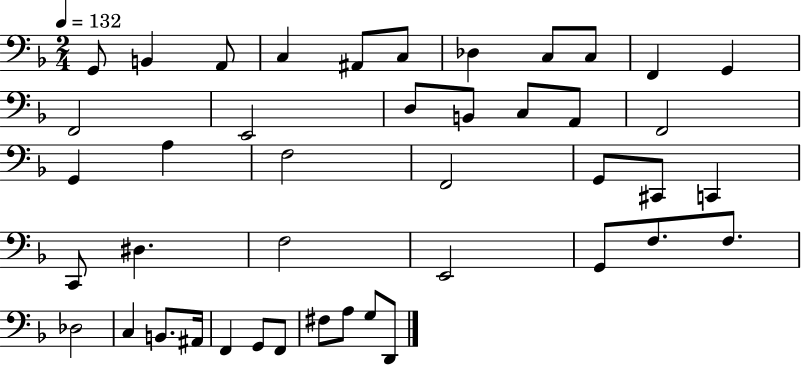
{
  \clef bass
  \numericTimeSignature
  \time 2/4
  \key f \major
  \tempo 4 = 132
  g,8 b,4 a,8 | c4 ais,8 c8 | des4 c8 c8 | f,4 g,4 | \break f,2 | e,2 | d8 b,8 c8 a,8 | f,2 | \break g,4 a4 | f2 | f,2 | g,8 cis,8 c,4 | \break c,8 dis4. | f2 | e,2 | g,8 f8. f8. | \break des2 | c4 b,8. ais,16 | f,4 g,8 f,8 | fis8 a8 g8 d,8 | \break \bar "|."
}